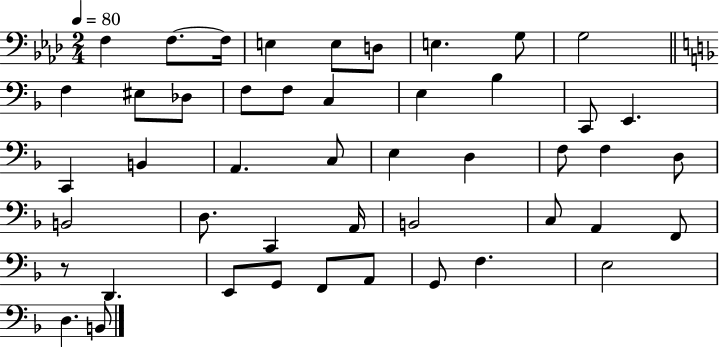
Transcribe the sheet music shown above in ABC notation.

X:1
T:
M:2/4
L:1/8
Q:1/4=80
K:Ab clef=bass
F,2 F,3/2- F,/2 | =E,2 =E, =D, | =E,3 G, | G,4 ||
K:Dm clef=bass
F,2 ^E, _D, | F, F, C,2 | E,2 B,2 | C,, E,,3 |
C,,2 =B,,2 | A,,3 C, | E,2 D,2 | F, F,2 D, |
=B,,4 | D,3/2 C,,2 A,,/2 | =B,,4 | C, A,,2 F,, |
z D,,3 | E,, G,, F,, A,, | G,, F,3 | E,4 |
D,3 =B,, |]